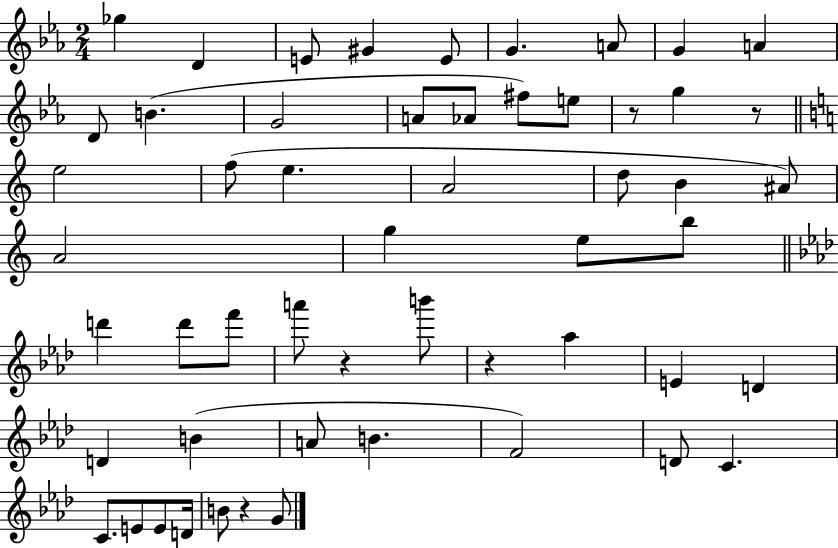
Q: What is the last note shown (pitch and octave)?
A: G4